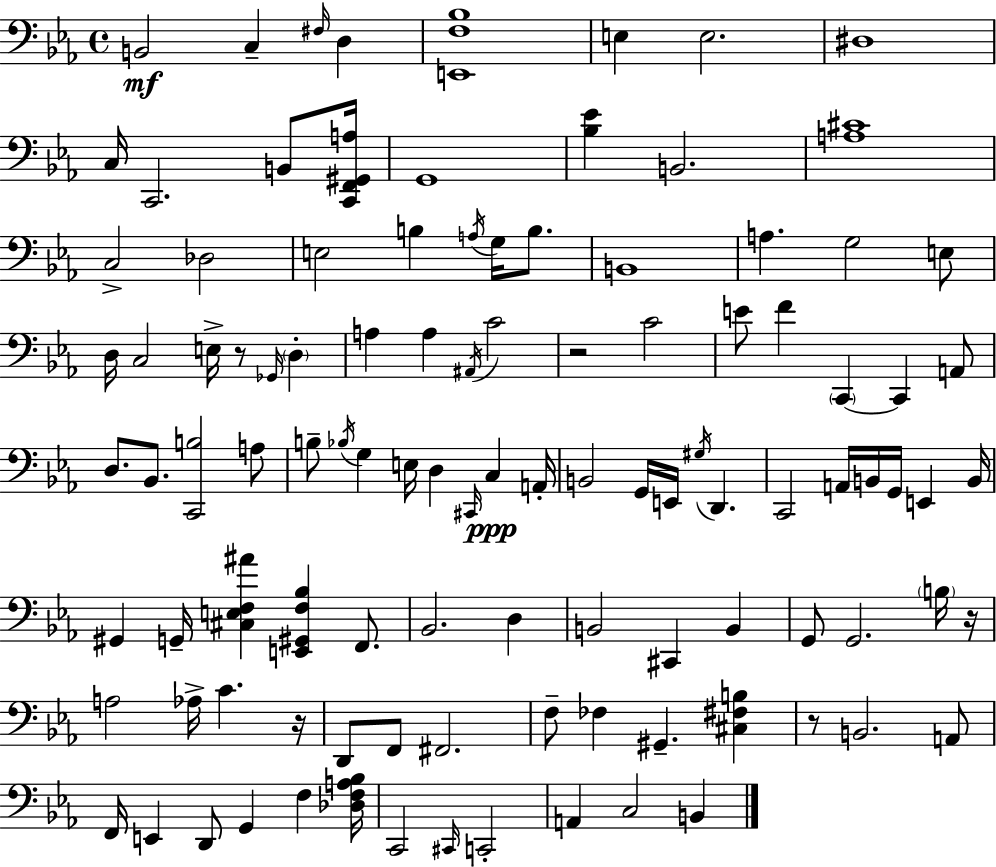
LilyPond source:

{
  \clef bass
  \time 4/4
  \defaultTimeSignature
  \key ees \major
  b,2\mf c4-- \grace { fis16 } d4 | <e, f bes>1 | e4 e2. | dis1 | \break c16 c,2. b,8 <c, f, gis, a>16 | g,1 | <bes ees'>4 b,2. | <a cis'>1 | \break c2-> des2 | e2 b4 \acciaccatura { a16 } g16 b8. | b,1 | a4. g2 e8 | \break d16 c2 e16-> r8 \grace { ges,16 } \parenthesize d4-. | a4 a4 \acciaccatura { ais,16 } c'2 | r2 c'2 | e'8 f'4 \parenthesize c,4~ c,4 a,8 | \break d8. bes,8. <c, b>2 a8 | b8-- \acciaccatura { bes16 } g4 e16 d4 \grace { cis,16 }\ppp c4 a,16-. | b,2 g,16 e,16 \acciaccatura { gis16 } d,4. | c,2 a,16 b,16 g,16 e,4 b,16 | \break gis,4 g,16-- <cis e f ais'>4 <e, gis, f bes>4 f,8. | bes,2. d4 | b,2 cis,4 b,4 | g,8 g,2. \parenthesize b16 r16 | \break a2 aes16-> c'4. r16 | d,8 f,8 fis,2. | f8-- fes4 gis,4.-- <cis fis b>4 | r8 b,2. a,8 | \break f,16 e,4 d,8 g,4 f4 <des f a bes>16 | c,2 \grace { cis,16 } c,2-. | a,4 c2 b,4 | \bar "|."
}